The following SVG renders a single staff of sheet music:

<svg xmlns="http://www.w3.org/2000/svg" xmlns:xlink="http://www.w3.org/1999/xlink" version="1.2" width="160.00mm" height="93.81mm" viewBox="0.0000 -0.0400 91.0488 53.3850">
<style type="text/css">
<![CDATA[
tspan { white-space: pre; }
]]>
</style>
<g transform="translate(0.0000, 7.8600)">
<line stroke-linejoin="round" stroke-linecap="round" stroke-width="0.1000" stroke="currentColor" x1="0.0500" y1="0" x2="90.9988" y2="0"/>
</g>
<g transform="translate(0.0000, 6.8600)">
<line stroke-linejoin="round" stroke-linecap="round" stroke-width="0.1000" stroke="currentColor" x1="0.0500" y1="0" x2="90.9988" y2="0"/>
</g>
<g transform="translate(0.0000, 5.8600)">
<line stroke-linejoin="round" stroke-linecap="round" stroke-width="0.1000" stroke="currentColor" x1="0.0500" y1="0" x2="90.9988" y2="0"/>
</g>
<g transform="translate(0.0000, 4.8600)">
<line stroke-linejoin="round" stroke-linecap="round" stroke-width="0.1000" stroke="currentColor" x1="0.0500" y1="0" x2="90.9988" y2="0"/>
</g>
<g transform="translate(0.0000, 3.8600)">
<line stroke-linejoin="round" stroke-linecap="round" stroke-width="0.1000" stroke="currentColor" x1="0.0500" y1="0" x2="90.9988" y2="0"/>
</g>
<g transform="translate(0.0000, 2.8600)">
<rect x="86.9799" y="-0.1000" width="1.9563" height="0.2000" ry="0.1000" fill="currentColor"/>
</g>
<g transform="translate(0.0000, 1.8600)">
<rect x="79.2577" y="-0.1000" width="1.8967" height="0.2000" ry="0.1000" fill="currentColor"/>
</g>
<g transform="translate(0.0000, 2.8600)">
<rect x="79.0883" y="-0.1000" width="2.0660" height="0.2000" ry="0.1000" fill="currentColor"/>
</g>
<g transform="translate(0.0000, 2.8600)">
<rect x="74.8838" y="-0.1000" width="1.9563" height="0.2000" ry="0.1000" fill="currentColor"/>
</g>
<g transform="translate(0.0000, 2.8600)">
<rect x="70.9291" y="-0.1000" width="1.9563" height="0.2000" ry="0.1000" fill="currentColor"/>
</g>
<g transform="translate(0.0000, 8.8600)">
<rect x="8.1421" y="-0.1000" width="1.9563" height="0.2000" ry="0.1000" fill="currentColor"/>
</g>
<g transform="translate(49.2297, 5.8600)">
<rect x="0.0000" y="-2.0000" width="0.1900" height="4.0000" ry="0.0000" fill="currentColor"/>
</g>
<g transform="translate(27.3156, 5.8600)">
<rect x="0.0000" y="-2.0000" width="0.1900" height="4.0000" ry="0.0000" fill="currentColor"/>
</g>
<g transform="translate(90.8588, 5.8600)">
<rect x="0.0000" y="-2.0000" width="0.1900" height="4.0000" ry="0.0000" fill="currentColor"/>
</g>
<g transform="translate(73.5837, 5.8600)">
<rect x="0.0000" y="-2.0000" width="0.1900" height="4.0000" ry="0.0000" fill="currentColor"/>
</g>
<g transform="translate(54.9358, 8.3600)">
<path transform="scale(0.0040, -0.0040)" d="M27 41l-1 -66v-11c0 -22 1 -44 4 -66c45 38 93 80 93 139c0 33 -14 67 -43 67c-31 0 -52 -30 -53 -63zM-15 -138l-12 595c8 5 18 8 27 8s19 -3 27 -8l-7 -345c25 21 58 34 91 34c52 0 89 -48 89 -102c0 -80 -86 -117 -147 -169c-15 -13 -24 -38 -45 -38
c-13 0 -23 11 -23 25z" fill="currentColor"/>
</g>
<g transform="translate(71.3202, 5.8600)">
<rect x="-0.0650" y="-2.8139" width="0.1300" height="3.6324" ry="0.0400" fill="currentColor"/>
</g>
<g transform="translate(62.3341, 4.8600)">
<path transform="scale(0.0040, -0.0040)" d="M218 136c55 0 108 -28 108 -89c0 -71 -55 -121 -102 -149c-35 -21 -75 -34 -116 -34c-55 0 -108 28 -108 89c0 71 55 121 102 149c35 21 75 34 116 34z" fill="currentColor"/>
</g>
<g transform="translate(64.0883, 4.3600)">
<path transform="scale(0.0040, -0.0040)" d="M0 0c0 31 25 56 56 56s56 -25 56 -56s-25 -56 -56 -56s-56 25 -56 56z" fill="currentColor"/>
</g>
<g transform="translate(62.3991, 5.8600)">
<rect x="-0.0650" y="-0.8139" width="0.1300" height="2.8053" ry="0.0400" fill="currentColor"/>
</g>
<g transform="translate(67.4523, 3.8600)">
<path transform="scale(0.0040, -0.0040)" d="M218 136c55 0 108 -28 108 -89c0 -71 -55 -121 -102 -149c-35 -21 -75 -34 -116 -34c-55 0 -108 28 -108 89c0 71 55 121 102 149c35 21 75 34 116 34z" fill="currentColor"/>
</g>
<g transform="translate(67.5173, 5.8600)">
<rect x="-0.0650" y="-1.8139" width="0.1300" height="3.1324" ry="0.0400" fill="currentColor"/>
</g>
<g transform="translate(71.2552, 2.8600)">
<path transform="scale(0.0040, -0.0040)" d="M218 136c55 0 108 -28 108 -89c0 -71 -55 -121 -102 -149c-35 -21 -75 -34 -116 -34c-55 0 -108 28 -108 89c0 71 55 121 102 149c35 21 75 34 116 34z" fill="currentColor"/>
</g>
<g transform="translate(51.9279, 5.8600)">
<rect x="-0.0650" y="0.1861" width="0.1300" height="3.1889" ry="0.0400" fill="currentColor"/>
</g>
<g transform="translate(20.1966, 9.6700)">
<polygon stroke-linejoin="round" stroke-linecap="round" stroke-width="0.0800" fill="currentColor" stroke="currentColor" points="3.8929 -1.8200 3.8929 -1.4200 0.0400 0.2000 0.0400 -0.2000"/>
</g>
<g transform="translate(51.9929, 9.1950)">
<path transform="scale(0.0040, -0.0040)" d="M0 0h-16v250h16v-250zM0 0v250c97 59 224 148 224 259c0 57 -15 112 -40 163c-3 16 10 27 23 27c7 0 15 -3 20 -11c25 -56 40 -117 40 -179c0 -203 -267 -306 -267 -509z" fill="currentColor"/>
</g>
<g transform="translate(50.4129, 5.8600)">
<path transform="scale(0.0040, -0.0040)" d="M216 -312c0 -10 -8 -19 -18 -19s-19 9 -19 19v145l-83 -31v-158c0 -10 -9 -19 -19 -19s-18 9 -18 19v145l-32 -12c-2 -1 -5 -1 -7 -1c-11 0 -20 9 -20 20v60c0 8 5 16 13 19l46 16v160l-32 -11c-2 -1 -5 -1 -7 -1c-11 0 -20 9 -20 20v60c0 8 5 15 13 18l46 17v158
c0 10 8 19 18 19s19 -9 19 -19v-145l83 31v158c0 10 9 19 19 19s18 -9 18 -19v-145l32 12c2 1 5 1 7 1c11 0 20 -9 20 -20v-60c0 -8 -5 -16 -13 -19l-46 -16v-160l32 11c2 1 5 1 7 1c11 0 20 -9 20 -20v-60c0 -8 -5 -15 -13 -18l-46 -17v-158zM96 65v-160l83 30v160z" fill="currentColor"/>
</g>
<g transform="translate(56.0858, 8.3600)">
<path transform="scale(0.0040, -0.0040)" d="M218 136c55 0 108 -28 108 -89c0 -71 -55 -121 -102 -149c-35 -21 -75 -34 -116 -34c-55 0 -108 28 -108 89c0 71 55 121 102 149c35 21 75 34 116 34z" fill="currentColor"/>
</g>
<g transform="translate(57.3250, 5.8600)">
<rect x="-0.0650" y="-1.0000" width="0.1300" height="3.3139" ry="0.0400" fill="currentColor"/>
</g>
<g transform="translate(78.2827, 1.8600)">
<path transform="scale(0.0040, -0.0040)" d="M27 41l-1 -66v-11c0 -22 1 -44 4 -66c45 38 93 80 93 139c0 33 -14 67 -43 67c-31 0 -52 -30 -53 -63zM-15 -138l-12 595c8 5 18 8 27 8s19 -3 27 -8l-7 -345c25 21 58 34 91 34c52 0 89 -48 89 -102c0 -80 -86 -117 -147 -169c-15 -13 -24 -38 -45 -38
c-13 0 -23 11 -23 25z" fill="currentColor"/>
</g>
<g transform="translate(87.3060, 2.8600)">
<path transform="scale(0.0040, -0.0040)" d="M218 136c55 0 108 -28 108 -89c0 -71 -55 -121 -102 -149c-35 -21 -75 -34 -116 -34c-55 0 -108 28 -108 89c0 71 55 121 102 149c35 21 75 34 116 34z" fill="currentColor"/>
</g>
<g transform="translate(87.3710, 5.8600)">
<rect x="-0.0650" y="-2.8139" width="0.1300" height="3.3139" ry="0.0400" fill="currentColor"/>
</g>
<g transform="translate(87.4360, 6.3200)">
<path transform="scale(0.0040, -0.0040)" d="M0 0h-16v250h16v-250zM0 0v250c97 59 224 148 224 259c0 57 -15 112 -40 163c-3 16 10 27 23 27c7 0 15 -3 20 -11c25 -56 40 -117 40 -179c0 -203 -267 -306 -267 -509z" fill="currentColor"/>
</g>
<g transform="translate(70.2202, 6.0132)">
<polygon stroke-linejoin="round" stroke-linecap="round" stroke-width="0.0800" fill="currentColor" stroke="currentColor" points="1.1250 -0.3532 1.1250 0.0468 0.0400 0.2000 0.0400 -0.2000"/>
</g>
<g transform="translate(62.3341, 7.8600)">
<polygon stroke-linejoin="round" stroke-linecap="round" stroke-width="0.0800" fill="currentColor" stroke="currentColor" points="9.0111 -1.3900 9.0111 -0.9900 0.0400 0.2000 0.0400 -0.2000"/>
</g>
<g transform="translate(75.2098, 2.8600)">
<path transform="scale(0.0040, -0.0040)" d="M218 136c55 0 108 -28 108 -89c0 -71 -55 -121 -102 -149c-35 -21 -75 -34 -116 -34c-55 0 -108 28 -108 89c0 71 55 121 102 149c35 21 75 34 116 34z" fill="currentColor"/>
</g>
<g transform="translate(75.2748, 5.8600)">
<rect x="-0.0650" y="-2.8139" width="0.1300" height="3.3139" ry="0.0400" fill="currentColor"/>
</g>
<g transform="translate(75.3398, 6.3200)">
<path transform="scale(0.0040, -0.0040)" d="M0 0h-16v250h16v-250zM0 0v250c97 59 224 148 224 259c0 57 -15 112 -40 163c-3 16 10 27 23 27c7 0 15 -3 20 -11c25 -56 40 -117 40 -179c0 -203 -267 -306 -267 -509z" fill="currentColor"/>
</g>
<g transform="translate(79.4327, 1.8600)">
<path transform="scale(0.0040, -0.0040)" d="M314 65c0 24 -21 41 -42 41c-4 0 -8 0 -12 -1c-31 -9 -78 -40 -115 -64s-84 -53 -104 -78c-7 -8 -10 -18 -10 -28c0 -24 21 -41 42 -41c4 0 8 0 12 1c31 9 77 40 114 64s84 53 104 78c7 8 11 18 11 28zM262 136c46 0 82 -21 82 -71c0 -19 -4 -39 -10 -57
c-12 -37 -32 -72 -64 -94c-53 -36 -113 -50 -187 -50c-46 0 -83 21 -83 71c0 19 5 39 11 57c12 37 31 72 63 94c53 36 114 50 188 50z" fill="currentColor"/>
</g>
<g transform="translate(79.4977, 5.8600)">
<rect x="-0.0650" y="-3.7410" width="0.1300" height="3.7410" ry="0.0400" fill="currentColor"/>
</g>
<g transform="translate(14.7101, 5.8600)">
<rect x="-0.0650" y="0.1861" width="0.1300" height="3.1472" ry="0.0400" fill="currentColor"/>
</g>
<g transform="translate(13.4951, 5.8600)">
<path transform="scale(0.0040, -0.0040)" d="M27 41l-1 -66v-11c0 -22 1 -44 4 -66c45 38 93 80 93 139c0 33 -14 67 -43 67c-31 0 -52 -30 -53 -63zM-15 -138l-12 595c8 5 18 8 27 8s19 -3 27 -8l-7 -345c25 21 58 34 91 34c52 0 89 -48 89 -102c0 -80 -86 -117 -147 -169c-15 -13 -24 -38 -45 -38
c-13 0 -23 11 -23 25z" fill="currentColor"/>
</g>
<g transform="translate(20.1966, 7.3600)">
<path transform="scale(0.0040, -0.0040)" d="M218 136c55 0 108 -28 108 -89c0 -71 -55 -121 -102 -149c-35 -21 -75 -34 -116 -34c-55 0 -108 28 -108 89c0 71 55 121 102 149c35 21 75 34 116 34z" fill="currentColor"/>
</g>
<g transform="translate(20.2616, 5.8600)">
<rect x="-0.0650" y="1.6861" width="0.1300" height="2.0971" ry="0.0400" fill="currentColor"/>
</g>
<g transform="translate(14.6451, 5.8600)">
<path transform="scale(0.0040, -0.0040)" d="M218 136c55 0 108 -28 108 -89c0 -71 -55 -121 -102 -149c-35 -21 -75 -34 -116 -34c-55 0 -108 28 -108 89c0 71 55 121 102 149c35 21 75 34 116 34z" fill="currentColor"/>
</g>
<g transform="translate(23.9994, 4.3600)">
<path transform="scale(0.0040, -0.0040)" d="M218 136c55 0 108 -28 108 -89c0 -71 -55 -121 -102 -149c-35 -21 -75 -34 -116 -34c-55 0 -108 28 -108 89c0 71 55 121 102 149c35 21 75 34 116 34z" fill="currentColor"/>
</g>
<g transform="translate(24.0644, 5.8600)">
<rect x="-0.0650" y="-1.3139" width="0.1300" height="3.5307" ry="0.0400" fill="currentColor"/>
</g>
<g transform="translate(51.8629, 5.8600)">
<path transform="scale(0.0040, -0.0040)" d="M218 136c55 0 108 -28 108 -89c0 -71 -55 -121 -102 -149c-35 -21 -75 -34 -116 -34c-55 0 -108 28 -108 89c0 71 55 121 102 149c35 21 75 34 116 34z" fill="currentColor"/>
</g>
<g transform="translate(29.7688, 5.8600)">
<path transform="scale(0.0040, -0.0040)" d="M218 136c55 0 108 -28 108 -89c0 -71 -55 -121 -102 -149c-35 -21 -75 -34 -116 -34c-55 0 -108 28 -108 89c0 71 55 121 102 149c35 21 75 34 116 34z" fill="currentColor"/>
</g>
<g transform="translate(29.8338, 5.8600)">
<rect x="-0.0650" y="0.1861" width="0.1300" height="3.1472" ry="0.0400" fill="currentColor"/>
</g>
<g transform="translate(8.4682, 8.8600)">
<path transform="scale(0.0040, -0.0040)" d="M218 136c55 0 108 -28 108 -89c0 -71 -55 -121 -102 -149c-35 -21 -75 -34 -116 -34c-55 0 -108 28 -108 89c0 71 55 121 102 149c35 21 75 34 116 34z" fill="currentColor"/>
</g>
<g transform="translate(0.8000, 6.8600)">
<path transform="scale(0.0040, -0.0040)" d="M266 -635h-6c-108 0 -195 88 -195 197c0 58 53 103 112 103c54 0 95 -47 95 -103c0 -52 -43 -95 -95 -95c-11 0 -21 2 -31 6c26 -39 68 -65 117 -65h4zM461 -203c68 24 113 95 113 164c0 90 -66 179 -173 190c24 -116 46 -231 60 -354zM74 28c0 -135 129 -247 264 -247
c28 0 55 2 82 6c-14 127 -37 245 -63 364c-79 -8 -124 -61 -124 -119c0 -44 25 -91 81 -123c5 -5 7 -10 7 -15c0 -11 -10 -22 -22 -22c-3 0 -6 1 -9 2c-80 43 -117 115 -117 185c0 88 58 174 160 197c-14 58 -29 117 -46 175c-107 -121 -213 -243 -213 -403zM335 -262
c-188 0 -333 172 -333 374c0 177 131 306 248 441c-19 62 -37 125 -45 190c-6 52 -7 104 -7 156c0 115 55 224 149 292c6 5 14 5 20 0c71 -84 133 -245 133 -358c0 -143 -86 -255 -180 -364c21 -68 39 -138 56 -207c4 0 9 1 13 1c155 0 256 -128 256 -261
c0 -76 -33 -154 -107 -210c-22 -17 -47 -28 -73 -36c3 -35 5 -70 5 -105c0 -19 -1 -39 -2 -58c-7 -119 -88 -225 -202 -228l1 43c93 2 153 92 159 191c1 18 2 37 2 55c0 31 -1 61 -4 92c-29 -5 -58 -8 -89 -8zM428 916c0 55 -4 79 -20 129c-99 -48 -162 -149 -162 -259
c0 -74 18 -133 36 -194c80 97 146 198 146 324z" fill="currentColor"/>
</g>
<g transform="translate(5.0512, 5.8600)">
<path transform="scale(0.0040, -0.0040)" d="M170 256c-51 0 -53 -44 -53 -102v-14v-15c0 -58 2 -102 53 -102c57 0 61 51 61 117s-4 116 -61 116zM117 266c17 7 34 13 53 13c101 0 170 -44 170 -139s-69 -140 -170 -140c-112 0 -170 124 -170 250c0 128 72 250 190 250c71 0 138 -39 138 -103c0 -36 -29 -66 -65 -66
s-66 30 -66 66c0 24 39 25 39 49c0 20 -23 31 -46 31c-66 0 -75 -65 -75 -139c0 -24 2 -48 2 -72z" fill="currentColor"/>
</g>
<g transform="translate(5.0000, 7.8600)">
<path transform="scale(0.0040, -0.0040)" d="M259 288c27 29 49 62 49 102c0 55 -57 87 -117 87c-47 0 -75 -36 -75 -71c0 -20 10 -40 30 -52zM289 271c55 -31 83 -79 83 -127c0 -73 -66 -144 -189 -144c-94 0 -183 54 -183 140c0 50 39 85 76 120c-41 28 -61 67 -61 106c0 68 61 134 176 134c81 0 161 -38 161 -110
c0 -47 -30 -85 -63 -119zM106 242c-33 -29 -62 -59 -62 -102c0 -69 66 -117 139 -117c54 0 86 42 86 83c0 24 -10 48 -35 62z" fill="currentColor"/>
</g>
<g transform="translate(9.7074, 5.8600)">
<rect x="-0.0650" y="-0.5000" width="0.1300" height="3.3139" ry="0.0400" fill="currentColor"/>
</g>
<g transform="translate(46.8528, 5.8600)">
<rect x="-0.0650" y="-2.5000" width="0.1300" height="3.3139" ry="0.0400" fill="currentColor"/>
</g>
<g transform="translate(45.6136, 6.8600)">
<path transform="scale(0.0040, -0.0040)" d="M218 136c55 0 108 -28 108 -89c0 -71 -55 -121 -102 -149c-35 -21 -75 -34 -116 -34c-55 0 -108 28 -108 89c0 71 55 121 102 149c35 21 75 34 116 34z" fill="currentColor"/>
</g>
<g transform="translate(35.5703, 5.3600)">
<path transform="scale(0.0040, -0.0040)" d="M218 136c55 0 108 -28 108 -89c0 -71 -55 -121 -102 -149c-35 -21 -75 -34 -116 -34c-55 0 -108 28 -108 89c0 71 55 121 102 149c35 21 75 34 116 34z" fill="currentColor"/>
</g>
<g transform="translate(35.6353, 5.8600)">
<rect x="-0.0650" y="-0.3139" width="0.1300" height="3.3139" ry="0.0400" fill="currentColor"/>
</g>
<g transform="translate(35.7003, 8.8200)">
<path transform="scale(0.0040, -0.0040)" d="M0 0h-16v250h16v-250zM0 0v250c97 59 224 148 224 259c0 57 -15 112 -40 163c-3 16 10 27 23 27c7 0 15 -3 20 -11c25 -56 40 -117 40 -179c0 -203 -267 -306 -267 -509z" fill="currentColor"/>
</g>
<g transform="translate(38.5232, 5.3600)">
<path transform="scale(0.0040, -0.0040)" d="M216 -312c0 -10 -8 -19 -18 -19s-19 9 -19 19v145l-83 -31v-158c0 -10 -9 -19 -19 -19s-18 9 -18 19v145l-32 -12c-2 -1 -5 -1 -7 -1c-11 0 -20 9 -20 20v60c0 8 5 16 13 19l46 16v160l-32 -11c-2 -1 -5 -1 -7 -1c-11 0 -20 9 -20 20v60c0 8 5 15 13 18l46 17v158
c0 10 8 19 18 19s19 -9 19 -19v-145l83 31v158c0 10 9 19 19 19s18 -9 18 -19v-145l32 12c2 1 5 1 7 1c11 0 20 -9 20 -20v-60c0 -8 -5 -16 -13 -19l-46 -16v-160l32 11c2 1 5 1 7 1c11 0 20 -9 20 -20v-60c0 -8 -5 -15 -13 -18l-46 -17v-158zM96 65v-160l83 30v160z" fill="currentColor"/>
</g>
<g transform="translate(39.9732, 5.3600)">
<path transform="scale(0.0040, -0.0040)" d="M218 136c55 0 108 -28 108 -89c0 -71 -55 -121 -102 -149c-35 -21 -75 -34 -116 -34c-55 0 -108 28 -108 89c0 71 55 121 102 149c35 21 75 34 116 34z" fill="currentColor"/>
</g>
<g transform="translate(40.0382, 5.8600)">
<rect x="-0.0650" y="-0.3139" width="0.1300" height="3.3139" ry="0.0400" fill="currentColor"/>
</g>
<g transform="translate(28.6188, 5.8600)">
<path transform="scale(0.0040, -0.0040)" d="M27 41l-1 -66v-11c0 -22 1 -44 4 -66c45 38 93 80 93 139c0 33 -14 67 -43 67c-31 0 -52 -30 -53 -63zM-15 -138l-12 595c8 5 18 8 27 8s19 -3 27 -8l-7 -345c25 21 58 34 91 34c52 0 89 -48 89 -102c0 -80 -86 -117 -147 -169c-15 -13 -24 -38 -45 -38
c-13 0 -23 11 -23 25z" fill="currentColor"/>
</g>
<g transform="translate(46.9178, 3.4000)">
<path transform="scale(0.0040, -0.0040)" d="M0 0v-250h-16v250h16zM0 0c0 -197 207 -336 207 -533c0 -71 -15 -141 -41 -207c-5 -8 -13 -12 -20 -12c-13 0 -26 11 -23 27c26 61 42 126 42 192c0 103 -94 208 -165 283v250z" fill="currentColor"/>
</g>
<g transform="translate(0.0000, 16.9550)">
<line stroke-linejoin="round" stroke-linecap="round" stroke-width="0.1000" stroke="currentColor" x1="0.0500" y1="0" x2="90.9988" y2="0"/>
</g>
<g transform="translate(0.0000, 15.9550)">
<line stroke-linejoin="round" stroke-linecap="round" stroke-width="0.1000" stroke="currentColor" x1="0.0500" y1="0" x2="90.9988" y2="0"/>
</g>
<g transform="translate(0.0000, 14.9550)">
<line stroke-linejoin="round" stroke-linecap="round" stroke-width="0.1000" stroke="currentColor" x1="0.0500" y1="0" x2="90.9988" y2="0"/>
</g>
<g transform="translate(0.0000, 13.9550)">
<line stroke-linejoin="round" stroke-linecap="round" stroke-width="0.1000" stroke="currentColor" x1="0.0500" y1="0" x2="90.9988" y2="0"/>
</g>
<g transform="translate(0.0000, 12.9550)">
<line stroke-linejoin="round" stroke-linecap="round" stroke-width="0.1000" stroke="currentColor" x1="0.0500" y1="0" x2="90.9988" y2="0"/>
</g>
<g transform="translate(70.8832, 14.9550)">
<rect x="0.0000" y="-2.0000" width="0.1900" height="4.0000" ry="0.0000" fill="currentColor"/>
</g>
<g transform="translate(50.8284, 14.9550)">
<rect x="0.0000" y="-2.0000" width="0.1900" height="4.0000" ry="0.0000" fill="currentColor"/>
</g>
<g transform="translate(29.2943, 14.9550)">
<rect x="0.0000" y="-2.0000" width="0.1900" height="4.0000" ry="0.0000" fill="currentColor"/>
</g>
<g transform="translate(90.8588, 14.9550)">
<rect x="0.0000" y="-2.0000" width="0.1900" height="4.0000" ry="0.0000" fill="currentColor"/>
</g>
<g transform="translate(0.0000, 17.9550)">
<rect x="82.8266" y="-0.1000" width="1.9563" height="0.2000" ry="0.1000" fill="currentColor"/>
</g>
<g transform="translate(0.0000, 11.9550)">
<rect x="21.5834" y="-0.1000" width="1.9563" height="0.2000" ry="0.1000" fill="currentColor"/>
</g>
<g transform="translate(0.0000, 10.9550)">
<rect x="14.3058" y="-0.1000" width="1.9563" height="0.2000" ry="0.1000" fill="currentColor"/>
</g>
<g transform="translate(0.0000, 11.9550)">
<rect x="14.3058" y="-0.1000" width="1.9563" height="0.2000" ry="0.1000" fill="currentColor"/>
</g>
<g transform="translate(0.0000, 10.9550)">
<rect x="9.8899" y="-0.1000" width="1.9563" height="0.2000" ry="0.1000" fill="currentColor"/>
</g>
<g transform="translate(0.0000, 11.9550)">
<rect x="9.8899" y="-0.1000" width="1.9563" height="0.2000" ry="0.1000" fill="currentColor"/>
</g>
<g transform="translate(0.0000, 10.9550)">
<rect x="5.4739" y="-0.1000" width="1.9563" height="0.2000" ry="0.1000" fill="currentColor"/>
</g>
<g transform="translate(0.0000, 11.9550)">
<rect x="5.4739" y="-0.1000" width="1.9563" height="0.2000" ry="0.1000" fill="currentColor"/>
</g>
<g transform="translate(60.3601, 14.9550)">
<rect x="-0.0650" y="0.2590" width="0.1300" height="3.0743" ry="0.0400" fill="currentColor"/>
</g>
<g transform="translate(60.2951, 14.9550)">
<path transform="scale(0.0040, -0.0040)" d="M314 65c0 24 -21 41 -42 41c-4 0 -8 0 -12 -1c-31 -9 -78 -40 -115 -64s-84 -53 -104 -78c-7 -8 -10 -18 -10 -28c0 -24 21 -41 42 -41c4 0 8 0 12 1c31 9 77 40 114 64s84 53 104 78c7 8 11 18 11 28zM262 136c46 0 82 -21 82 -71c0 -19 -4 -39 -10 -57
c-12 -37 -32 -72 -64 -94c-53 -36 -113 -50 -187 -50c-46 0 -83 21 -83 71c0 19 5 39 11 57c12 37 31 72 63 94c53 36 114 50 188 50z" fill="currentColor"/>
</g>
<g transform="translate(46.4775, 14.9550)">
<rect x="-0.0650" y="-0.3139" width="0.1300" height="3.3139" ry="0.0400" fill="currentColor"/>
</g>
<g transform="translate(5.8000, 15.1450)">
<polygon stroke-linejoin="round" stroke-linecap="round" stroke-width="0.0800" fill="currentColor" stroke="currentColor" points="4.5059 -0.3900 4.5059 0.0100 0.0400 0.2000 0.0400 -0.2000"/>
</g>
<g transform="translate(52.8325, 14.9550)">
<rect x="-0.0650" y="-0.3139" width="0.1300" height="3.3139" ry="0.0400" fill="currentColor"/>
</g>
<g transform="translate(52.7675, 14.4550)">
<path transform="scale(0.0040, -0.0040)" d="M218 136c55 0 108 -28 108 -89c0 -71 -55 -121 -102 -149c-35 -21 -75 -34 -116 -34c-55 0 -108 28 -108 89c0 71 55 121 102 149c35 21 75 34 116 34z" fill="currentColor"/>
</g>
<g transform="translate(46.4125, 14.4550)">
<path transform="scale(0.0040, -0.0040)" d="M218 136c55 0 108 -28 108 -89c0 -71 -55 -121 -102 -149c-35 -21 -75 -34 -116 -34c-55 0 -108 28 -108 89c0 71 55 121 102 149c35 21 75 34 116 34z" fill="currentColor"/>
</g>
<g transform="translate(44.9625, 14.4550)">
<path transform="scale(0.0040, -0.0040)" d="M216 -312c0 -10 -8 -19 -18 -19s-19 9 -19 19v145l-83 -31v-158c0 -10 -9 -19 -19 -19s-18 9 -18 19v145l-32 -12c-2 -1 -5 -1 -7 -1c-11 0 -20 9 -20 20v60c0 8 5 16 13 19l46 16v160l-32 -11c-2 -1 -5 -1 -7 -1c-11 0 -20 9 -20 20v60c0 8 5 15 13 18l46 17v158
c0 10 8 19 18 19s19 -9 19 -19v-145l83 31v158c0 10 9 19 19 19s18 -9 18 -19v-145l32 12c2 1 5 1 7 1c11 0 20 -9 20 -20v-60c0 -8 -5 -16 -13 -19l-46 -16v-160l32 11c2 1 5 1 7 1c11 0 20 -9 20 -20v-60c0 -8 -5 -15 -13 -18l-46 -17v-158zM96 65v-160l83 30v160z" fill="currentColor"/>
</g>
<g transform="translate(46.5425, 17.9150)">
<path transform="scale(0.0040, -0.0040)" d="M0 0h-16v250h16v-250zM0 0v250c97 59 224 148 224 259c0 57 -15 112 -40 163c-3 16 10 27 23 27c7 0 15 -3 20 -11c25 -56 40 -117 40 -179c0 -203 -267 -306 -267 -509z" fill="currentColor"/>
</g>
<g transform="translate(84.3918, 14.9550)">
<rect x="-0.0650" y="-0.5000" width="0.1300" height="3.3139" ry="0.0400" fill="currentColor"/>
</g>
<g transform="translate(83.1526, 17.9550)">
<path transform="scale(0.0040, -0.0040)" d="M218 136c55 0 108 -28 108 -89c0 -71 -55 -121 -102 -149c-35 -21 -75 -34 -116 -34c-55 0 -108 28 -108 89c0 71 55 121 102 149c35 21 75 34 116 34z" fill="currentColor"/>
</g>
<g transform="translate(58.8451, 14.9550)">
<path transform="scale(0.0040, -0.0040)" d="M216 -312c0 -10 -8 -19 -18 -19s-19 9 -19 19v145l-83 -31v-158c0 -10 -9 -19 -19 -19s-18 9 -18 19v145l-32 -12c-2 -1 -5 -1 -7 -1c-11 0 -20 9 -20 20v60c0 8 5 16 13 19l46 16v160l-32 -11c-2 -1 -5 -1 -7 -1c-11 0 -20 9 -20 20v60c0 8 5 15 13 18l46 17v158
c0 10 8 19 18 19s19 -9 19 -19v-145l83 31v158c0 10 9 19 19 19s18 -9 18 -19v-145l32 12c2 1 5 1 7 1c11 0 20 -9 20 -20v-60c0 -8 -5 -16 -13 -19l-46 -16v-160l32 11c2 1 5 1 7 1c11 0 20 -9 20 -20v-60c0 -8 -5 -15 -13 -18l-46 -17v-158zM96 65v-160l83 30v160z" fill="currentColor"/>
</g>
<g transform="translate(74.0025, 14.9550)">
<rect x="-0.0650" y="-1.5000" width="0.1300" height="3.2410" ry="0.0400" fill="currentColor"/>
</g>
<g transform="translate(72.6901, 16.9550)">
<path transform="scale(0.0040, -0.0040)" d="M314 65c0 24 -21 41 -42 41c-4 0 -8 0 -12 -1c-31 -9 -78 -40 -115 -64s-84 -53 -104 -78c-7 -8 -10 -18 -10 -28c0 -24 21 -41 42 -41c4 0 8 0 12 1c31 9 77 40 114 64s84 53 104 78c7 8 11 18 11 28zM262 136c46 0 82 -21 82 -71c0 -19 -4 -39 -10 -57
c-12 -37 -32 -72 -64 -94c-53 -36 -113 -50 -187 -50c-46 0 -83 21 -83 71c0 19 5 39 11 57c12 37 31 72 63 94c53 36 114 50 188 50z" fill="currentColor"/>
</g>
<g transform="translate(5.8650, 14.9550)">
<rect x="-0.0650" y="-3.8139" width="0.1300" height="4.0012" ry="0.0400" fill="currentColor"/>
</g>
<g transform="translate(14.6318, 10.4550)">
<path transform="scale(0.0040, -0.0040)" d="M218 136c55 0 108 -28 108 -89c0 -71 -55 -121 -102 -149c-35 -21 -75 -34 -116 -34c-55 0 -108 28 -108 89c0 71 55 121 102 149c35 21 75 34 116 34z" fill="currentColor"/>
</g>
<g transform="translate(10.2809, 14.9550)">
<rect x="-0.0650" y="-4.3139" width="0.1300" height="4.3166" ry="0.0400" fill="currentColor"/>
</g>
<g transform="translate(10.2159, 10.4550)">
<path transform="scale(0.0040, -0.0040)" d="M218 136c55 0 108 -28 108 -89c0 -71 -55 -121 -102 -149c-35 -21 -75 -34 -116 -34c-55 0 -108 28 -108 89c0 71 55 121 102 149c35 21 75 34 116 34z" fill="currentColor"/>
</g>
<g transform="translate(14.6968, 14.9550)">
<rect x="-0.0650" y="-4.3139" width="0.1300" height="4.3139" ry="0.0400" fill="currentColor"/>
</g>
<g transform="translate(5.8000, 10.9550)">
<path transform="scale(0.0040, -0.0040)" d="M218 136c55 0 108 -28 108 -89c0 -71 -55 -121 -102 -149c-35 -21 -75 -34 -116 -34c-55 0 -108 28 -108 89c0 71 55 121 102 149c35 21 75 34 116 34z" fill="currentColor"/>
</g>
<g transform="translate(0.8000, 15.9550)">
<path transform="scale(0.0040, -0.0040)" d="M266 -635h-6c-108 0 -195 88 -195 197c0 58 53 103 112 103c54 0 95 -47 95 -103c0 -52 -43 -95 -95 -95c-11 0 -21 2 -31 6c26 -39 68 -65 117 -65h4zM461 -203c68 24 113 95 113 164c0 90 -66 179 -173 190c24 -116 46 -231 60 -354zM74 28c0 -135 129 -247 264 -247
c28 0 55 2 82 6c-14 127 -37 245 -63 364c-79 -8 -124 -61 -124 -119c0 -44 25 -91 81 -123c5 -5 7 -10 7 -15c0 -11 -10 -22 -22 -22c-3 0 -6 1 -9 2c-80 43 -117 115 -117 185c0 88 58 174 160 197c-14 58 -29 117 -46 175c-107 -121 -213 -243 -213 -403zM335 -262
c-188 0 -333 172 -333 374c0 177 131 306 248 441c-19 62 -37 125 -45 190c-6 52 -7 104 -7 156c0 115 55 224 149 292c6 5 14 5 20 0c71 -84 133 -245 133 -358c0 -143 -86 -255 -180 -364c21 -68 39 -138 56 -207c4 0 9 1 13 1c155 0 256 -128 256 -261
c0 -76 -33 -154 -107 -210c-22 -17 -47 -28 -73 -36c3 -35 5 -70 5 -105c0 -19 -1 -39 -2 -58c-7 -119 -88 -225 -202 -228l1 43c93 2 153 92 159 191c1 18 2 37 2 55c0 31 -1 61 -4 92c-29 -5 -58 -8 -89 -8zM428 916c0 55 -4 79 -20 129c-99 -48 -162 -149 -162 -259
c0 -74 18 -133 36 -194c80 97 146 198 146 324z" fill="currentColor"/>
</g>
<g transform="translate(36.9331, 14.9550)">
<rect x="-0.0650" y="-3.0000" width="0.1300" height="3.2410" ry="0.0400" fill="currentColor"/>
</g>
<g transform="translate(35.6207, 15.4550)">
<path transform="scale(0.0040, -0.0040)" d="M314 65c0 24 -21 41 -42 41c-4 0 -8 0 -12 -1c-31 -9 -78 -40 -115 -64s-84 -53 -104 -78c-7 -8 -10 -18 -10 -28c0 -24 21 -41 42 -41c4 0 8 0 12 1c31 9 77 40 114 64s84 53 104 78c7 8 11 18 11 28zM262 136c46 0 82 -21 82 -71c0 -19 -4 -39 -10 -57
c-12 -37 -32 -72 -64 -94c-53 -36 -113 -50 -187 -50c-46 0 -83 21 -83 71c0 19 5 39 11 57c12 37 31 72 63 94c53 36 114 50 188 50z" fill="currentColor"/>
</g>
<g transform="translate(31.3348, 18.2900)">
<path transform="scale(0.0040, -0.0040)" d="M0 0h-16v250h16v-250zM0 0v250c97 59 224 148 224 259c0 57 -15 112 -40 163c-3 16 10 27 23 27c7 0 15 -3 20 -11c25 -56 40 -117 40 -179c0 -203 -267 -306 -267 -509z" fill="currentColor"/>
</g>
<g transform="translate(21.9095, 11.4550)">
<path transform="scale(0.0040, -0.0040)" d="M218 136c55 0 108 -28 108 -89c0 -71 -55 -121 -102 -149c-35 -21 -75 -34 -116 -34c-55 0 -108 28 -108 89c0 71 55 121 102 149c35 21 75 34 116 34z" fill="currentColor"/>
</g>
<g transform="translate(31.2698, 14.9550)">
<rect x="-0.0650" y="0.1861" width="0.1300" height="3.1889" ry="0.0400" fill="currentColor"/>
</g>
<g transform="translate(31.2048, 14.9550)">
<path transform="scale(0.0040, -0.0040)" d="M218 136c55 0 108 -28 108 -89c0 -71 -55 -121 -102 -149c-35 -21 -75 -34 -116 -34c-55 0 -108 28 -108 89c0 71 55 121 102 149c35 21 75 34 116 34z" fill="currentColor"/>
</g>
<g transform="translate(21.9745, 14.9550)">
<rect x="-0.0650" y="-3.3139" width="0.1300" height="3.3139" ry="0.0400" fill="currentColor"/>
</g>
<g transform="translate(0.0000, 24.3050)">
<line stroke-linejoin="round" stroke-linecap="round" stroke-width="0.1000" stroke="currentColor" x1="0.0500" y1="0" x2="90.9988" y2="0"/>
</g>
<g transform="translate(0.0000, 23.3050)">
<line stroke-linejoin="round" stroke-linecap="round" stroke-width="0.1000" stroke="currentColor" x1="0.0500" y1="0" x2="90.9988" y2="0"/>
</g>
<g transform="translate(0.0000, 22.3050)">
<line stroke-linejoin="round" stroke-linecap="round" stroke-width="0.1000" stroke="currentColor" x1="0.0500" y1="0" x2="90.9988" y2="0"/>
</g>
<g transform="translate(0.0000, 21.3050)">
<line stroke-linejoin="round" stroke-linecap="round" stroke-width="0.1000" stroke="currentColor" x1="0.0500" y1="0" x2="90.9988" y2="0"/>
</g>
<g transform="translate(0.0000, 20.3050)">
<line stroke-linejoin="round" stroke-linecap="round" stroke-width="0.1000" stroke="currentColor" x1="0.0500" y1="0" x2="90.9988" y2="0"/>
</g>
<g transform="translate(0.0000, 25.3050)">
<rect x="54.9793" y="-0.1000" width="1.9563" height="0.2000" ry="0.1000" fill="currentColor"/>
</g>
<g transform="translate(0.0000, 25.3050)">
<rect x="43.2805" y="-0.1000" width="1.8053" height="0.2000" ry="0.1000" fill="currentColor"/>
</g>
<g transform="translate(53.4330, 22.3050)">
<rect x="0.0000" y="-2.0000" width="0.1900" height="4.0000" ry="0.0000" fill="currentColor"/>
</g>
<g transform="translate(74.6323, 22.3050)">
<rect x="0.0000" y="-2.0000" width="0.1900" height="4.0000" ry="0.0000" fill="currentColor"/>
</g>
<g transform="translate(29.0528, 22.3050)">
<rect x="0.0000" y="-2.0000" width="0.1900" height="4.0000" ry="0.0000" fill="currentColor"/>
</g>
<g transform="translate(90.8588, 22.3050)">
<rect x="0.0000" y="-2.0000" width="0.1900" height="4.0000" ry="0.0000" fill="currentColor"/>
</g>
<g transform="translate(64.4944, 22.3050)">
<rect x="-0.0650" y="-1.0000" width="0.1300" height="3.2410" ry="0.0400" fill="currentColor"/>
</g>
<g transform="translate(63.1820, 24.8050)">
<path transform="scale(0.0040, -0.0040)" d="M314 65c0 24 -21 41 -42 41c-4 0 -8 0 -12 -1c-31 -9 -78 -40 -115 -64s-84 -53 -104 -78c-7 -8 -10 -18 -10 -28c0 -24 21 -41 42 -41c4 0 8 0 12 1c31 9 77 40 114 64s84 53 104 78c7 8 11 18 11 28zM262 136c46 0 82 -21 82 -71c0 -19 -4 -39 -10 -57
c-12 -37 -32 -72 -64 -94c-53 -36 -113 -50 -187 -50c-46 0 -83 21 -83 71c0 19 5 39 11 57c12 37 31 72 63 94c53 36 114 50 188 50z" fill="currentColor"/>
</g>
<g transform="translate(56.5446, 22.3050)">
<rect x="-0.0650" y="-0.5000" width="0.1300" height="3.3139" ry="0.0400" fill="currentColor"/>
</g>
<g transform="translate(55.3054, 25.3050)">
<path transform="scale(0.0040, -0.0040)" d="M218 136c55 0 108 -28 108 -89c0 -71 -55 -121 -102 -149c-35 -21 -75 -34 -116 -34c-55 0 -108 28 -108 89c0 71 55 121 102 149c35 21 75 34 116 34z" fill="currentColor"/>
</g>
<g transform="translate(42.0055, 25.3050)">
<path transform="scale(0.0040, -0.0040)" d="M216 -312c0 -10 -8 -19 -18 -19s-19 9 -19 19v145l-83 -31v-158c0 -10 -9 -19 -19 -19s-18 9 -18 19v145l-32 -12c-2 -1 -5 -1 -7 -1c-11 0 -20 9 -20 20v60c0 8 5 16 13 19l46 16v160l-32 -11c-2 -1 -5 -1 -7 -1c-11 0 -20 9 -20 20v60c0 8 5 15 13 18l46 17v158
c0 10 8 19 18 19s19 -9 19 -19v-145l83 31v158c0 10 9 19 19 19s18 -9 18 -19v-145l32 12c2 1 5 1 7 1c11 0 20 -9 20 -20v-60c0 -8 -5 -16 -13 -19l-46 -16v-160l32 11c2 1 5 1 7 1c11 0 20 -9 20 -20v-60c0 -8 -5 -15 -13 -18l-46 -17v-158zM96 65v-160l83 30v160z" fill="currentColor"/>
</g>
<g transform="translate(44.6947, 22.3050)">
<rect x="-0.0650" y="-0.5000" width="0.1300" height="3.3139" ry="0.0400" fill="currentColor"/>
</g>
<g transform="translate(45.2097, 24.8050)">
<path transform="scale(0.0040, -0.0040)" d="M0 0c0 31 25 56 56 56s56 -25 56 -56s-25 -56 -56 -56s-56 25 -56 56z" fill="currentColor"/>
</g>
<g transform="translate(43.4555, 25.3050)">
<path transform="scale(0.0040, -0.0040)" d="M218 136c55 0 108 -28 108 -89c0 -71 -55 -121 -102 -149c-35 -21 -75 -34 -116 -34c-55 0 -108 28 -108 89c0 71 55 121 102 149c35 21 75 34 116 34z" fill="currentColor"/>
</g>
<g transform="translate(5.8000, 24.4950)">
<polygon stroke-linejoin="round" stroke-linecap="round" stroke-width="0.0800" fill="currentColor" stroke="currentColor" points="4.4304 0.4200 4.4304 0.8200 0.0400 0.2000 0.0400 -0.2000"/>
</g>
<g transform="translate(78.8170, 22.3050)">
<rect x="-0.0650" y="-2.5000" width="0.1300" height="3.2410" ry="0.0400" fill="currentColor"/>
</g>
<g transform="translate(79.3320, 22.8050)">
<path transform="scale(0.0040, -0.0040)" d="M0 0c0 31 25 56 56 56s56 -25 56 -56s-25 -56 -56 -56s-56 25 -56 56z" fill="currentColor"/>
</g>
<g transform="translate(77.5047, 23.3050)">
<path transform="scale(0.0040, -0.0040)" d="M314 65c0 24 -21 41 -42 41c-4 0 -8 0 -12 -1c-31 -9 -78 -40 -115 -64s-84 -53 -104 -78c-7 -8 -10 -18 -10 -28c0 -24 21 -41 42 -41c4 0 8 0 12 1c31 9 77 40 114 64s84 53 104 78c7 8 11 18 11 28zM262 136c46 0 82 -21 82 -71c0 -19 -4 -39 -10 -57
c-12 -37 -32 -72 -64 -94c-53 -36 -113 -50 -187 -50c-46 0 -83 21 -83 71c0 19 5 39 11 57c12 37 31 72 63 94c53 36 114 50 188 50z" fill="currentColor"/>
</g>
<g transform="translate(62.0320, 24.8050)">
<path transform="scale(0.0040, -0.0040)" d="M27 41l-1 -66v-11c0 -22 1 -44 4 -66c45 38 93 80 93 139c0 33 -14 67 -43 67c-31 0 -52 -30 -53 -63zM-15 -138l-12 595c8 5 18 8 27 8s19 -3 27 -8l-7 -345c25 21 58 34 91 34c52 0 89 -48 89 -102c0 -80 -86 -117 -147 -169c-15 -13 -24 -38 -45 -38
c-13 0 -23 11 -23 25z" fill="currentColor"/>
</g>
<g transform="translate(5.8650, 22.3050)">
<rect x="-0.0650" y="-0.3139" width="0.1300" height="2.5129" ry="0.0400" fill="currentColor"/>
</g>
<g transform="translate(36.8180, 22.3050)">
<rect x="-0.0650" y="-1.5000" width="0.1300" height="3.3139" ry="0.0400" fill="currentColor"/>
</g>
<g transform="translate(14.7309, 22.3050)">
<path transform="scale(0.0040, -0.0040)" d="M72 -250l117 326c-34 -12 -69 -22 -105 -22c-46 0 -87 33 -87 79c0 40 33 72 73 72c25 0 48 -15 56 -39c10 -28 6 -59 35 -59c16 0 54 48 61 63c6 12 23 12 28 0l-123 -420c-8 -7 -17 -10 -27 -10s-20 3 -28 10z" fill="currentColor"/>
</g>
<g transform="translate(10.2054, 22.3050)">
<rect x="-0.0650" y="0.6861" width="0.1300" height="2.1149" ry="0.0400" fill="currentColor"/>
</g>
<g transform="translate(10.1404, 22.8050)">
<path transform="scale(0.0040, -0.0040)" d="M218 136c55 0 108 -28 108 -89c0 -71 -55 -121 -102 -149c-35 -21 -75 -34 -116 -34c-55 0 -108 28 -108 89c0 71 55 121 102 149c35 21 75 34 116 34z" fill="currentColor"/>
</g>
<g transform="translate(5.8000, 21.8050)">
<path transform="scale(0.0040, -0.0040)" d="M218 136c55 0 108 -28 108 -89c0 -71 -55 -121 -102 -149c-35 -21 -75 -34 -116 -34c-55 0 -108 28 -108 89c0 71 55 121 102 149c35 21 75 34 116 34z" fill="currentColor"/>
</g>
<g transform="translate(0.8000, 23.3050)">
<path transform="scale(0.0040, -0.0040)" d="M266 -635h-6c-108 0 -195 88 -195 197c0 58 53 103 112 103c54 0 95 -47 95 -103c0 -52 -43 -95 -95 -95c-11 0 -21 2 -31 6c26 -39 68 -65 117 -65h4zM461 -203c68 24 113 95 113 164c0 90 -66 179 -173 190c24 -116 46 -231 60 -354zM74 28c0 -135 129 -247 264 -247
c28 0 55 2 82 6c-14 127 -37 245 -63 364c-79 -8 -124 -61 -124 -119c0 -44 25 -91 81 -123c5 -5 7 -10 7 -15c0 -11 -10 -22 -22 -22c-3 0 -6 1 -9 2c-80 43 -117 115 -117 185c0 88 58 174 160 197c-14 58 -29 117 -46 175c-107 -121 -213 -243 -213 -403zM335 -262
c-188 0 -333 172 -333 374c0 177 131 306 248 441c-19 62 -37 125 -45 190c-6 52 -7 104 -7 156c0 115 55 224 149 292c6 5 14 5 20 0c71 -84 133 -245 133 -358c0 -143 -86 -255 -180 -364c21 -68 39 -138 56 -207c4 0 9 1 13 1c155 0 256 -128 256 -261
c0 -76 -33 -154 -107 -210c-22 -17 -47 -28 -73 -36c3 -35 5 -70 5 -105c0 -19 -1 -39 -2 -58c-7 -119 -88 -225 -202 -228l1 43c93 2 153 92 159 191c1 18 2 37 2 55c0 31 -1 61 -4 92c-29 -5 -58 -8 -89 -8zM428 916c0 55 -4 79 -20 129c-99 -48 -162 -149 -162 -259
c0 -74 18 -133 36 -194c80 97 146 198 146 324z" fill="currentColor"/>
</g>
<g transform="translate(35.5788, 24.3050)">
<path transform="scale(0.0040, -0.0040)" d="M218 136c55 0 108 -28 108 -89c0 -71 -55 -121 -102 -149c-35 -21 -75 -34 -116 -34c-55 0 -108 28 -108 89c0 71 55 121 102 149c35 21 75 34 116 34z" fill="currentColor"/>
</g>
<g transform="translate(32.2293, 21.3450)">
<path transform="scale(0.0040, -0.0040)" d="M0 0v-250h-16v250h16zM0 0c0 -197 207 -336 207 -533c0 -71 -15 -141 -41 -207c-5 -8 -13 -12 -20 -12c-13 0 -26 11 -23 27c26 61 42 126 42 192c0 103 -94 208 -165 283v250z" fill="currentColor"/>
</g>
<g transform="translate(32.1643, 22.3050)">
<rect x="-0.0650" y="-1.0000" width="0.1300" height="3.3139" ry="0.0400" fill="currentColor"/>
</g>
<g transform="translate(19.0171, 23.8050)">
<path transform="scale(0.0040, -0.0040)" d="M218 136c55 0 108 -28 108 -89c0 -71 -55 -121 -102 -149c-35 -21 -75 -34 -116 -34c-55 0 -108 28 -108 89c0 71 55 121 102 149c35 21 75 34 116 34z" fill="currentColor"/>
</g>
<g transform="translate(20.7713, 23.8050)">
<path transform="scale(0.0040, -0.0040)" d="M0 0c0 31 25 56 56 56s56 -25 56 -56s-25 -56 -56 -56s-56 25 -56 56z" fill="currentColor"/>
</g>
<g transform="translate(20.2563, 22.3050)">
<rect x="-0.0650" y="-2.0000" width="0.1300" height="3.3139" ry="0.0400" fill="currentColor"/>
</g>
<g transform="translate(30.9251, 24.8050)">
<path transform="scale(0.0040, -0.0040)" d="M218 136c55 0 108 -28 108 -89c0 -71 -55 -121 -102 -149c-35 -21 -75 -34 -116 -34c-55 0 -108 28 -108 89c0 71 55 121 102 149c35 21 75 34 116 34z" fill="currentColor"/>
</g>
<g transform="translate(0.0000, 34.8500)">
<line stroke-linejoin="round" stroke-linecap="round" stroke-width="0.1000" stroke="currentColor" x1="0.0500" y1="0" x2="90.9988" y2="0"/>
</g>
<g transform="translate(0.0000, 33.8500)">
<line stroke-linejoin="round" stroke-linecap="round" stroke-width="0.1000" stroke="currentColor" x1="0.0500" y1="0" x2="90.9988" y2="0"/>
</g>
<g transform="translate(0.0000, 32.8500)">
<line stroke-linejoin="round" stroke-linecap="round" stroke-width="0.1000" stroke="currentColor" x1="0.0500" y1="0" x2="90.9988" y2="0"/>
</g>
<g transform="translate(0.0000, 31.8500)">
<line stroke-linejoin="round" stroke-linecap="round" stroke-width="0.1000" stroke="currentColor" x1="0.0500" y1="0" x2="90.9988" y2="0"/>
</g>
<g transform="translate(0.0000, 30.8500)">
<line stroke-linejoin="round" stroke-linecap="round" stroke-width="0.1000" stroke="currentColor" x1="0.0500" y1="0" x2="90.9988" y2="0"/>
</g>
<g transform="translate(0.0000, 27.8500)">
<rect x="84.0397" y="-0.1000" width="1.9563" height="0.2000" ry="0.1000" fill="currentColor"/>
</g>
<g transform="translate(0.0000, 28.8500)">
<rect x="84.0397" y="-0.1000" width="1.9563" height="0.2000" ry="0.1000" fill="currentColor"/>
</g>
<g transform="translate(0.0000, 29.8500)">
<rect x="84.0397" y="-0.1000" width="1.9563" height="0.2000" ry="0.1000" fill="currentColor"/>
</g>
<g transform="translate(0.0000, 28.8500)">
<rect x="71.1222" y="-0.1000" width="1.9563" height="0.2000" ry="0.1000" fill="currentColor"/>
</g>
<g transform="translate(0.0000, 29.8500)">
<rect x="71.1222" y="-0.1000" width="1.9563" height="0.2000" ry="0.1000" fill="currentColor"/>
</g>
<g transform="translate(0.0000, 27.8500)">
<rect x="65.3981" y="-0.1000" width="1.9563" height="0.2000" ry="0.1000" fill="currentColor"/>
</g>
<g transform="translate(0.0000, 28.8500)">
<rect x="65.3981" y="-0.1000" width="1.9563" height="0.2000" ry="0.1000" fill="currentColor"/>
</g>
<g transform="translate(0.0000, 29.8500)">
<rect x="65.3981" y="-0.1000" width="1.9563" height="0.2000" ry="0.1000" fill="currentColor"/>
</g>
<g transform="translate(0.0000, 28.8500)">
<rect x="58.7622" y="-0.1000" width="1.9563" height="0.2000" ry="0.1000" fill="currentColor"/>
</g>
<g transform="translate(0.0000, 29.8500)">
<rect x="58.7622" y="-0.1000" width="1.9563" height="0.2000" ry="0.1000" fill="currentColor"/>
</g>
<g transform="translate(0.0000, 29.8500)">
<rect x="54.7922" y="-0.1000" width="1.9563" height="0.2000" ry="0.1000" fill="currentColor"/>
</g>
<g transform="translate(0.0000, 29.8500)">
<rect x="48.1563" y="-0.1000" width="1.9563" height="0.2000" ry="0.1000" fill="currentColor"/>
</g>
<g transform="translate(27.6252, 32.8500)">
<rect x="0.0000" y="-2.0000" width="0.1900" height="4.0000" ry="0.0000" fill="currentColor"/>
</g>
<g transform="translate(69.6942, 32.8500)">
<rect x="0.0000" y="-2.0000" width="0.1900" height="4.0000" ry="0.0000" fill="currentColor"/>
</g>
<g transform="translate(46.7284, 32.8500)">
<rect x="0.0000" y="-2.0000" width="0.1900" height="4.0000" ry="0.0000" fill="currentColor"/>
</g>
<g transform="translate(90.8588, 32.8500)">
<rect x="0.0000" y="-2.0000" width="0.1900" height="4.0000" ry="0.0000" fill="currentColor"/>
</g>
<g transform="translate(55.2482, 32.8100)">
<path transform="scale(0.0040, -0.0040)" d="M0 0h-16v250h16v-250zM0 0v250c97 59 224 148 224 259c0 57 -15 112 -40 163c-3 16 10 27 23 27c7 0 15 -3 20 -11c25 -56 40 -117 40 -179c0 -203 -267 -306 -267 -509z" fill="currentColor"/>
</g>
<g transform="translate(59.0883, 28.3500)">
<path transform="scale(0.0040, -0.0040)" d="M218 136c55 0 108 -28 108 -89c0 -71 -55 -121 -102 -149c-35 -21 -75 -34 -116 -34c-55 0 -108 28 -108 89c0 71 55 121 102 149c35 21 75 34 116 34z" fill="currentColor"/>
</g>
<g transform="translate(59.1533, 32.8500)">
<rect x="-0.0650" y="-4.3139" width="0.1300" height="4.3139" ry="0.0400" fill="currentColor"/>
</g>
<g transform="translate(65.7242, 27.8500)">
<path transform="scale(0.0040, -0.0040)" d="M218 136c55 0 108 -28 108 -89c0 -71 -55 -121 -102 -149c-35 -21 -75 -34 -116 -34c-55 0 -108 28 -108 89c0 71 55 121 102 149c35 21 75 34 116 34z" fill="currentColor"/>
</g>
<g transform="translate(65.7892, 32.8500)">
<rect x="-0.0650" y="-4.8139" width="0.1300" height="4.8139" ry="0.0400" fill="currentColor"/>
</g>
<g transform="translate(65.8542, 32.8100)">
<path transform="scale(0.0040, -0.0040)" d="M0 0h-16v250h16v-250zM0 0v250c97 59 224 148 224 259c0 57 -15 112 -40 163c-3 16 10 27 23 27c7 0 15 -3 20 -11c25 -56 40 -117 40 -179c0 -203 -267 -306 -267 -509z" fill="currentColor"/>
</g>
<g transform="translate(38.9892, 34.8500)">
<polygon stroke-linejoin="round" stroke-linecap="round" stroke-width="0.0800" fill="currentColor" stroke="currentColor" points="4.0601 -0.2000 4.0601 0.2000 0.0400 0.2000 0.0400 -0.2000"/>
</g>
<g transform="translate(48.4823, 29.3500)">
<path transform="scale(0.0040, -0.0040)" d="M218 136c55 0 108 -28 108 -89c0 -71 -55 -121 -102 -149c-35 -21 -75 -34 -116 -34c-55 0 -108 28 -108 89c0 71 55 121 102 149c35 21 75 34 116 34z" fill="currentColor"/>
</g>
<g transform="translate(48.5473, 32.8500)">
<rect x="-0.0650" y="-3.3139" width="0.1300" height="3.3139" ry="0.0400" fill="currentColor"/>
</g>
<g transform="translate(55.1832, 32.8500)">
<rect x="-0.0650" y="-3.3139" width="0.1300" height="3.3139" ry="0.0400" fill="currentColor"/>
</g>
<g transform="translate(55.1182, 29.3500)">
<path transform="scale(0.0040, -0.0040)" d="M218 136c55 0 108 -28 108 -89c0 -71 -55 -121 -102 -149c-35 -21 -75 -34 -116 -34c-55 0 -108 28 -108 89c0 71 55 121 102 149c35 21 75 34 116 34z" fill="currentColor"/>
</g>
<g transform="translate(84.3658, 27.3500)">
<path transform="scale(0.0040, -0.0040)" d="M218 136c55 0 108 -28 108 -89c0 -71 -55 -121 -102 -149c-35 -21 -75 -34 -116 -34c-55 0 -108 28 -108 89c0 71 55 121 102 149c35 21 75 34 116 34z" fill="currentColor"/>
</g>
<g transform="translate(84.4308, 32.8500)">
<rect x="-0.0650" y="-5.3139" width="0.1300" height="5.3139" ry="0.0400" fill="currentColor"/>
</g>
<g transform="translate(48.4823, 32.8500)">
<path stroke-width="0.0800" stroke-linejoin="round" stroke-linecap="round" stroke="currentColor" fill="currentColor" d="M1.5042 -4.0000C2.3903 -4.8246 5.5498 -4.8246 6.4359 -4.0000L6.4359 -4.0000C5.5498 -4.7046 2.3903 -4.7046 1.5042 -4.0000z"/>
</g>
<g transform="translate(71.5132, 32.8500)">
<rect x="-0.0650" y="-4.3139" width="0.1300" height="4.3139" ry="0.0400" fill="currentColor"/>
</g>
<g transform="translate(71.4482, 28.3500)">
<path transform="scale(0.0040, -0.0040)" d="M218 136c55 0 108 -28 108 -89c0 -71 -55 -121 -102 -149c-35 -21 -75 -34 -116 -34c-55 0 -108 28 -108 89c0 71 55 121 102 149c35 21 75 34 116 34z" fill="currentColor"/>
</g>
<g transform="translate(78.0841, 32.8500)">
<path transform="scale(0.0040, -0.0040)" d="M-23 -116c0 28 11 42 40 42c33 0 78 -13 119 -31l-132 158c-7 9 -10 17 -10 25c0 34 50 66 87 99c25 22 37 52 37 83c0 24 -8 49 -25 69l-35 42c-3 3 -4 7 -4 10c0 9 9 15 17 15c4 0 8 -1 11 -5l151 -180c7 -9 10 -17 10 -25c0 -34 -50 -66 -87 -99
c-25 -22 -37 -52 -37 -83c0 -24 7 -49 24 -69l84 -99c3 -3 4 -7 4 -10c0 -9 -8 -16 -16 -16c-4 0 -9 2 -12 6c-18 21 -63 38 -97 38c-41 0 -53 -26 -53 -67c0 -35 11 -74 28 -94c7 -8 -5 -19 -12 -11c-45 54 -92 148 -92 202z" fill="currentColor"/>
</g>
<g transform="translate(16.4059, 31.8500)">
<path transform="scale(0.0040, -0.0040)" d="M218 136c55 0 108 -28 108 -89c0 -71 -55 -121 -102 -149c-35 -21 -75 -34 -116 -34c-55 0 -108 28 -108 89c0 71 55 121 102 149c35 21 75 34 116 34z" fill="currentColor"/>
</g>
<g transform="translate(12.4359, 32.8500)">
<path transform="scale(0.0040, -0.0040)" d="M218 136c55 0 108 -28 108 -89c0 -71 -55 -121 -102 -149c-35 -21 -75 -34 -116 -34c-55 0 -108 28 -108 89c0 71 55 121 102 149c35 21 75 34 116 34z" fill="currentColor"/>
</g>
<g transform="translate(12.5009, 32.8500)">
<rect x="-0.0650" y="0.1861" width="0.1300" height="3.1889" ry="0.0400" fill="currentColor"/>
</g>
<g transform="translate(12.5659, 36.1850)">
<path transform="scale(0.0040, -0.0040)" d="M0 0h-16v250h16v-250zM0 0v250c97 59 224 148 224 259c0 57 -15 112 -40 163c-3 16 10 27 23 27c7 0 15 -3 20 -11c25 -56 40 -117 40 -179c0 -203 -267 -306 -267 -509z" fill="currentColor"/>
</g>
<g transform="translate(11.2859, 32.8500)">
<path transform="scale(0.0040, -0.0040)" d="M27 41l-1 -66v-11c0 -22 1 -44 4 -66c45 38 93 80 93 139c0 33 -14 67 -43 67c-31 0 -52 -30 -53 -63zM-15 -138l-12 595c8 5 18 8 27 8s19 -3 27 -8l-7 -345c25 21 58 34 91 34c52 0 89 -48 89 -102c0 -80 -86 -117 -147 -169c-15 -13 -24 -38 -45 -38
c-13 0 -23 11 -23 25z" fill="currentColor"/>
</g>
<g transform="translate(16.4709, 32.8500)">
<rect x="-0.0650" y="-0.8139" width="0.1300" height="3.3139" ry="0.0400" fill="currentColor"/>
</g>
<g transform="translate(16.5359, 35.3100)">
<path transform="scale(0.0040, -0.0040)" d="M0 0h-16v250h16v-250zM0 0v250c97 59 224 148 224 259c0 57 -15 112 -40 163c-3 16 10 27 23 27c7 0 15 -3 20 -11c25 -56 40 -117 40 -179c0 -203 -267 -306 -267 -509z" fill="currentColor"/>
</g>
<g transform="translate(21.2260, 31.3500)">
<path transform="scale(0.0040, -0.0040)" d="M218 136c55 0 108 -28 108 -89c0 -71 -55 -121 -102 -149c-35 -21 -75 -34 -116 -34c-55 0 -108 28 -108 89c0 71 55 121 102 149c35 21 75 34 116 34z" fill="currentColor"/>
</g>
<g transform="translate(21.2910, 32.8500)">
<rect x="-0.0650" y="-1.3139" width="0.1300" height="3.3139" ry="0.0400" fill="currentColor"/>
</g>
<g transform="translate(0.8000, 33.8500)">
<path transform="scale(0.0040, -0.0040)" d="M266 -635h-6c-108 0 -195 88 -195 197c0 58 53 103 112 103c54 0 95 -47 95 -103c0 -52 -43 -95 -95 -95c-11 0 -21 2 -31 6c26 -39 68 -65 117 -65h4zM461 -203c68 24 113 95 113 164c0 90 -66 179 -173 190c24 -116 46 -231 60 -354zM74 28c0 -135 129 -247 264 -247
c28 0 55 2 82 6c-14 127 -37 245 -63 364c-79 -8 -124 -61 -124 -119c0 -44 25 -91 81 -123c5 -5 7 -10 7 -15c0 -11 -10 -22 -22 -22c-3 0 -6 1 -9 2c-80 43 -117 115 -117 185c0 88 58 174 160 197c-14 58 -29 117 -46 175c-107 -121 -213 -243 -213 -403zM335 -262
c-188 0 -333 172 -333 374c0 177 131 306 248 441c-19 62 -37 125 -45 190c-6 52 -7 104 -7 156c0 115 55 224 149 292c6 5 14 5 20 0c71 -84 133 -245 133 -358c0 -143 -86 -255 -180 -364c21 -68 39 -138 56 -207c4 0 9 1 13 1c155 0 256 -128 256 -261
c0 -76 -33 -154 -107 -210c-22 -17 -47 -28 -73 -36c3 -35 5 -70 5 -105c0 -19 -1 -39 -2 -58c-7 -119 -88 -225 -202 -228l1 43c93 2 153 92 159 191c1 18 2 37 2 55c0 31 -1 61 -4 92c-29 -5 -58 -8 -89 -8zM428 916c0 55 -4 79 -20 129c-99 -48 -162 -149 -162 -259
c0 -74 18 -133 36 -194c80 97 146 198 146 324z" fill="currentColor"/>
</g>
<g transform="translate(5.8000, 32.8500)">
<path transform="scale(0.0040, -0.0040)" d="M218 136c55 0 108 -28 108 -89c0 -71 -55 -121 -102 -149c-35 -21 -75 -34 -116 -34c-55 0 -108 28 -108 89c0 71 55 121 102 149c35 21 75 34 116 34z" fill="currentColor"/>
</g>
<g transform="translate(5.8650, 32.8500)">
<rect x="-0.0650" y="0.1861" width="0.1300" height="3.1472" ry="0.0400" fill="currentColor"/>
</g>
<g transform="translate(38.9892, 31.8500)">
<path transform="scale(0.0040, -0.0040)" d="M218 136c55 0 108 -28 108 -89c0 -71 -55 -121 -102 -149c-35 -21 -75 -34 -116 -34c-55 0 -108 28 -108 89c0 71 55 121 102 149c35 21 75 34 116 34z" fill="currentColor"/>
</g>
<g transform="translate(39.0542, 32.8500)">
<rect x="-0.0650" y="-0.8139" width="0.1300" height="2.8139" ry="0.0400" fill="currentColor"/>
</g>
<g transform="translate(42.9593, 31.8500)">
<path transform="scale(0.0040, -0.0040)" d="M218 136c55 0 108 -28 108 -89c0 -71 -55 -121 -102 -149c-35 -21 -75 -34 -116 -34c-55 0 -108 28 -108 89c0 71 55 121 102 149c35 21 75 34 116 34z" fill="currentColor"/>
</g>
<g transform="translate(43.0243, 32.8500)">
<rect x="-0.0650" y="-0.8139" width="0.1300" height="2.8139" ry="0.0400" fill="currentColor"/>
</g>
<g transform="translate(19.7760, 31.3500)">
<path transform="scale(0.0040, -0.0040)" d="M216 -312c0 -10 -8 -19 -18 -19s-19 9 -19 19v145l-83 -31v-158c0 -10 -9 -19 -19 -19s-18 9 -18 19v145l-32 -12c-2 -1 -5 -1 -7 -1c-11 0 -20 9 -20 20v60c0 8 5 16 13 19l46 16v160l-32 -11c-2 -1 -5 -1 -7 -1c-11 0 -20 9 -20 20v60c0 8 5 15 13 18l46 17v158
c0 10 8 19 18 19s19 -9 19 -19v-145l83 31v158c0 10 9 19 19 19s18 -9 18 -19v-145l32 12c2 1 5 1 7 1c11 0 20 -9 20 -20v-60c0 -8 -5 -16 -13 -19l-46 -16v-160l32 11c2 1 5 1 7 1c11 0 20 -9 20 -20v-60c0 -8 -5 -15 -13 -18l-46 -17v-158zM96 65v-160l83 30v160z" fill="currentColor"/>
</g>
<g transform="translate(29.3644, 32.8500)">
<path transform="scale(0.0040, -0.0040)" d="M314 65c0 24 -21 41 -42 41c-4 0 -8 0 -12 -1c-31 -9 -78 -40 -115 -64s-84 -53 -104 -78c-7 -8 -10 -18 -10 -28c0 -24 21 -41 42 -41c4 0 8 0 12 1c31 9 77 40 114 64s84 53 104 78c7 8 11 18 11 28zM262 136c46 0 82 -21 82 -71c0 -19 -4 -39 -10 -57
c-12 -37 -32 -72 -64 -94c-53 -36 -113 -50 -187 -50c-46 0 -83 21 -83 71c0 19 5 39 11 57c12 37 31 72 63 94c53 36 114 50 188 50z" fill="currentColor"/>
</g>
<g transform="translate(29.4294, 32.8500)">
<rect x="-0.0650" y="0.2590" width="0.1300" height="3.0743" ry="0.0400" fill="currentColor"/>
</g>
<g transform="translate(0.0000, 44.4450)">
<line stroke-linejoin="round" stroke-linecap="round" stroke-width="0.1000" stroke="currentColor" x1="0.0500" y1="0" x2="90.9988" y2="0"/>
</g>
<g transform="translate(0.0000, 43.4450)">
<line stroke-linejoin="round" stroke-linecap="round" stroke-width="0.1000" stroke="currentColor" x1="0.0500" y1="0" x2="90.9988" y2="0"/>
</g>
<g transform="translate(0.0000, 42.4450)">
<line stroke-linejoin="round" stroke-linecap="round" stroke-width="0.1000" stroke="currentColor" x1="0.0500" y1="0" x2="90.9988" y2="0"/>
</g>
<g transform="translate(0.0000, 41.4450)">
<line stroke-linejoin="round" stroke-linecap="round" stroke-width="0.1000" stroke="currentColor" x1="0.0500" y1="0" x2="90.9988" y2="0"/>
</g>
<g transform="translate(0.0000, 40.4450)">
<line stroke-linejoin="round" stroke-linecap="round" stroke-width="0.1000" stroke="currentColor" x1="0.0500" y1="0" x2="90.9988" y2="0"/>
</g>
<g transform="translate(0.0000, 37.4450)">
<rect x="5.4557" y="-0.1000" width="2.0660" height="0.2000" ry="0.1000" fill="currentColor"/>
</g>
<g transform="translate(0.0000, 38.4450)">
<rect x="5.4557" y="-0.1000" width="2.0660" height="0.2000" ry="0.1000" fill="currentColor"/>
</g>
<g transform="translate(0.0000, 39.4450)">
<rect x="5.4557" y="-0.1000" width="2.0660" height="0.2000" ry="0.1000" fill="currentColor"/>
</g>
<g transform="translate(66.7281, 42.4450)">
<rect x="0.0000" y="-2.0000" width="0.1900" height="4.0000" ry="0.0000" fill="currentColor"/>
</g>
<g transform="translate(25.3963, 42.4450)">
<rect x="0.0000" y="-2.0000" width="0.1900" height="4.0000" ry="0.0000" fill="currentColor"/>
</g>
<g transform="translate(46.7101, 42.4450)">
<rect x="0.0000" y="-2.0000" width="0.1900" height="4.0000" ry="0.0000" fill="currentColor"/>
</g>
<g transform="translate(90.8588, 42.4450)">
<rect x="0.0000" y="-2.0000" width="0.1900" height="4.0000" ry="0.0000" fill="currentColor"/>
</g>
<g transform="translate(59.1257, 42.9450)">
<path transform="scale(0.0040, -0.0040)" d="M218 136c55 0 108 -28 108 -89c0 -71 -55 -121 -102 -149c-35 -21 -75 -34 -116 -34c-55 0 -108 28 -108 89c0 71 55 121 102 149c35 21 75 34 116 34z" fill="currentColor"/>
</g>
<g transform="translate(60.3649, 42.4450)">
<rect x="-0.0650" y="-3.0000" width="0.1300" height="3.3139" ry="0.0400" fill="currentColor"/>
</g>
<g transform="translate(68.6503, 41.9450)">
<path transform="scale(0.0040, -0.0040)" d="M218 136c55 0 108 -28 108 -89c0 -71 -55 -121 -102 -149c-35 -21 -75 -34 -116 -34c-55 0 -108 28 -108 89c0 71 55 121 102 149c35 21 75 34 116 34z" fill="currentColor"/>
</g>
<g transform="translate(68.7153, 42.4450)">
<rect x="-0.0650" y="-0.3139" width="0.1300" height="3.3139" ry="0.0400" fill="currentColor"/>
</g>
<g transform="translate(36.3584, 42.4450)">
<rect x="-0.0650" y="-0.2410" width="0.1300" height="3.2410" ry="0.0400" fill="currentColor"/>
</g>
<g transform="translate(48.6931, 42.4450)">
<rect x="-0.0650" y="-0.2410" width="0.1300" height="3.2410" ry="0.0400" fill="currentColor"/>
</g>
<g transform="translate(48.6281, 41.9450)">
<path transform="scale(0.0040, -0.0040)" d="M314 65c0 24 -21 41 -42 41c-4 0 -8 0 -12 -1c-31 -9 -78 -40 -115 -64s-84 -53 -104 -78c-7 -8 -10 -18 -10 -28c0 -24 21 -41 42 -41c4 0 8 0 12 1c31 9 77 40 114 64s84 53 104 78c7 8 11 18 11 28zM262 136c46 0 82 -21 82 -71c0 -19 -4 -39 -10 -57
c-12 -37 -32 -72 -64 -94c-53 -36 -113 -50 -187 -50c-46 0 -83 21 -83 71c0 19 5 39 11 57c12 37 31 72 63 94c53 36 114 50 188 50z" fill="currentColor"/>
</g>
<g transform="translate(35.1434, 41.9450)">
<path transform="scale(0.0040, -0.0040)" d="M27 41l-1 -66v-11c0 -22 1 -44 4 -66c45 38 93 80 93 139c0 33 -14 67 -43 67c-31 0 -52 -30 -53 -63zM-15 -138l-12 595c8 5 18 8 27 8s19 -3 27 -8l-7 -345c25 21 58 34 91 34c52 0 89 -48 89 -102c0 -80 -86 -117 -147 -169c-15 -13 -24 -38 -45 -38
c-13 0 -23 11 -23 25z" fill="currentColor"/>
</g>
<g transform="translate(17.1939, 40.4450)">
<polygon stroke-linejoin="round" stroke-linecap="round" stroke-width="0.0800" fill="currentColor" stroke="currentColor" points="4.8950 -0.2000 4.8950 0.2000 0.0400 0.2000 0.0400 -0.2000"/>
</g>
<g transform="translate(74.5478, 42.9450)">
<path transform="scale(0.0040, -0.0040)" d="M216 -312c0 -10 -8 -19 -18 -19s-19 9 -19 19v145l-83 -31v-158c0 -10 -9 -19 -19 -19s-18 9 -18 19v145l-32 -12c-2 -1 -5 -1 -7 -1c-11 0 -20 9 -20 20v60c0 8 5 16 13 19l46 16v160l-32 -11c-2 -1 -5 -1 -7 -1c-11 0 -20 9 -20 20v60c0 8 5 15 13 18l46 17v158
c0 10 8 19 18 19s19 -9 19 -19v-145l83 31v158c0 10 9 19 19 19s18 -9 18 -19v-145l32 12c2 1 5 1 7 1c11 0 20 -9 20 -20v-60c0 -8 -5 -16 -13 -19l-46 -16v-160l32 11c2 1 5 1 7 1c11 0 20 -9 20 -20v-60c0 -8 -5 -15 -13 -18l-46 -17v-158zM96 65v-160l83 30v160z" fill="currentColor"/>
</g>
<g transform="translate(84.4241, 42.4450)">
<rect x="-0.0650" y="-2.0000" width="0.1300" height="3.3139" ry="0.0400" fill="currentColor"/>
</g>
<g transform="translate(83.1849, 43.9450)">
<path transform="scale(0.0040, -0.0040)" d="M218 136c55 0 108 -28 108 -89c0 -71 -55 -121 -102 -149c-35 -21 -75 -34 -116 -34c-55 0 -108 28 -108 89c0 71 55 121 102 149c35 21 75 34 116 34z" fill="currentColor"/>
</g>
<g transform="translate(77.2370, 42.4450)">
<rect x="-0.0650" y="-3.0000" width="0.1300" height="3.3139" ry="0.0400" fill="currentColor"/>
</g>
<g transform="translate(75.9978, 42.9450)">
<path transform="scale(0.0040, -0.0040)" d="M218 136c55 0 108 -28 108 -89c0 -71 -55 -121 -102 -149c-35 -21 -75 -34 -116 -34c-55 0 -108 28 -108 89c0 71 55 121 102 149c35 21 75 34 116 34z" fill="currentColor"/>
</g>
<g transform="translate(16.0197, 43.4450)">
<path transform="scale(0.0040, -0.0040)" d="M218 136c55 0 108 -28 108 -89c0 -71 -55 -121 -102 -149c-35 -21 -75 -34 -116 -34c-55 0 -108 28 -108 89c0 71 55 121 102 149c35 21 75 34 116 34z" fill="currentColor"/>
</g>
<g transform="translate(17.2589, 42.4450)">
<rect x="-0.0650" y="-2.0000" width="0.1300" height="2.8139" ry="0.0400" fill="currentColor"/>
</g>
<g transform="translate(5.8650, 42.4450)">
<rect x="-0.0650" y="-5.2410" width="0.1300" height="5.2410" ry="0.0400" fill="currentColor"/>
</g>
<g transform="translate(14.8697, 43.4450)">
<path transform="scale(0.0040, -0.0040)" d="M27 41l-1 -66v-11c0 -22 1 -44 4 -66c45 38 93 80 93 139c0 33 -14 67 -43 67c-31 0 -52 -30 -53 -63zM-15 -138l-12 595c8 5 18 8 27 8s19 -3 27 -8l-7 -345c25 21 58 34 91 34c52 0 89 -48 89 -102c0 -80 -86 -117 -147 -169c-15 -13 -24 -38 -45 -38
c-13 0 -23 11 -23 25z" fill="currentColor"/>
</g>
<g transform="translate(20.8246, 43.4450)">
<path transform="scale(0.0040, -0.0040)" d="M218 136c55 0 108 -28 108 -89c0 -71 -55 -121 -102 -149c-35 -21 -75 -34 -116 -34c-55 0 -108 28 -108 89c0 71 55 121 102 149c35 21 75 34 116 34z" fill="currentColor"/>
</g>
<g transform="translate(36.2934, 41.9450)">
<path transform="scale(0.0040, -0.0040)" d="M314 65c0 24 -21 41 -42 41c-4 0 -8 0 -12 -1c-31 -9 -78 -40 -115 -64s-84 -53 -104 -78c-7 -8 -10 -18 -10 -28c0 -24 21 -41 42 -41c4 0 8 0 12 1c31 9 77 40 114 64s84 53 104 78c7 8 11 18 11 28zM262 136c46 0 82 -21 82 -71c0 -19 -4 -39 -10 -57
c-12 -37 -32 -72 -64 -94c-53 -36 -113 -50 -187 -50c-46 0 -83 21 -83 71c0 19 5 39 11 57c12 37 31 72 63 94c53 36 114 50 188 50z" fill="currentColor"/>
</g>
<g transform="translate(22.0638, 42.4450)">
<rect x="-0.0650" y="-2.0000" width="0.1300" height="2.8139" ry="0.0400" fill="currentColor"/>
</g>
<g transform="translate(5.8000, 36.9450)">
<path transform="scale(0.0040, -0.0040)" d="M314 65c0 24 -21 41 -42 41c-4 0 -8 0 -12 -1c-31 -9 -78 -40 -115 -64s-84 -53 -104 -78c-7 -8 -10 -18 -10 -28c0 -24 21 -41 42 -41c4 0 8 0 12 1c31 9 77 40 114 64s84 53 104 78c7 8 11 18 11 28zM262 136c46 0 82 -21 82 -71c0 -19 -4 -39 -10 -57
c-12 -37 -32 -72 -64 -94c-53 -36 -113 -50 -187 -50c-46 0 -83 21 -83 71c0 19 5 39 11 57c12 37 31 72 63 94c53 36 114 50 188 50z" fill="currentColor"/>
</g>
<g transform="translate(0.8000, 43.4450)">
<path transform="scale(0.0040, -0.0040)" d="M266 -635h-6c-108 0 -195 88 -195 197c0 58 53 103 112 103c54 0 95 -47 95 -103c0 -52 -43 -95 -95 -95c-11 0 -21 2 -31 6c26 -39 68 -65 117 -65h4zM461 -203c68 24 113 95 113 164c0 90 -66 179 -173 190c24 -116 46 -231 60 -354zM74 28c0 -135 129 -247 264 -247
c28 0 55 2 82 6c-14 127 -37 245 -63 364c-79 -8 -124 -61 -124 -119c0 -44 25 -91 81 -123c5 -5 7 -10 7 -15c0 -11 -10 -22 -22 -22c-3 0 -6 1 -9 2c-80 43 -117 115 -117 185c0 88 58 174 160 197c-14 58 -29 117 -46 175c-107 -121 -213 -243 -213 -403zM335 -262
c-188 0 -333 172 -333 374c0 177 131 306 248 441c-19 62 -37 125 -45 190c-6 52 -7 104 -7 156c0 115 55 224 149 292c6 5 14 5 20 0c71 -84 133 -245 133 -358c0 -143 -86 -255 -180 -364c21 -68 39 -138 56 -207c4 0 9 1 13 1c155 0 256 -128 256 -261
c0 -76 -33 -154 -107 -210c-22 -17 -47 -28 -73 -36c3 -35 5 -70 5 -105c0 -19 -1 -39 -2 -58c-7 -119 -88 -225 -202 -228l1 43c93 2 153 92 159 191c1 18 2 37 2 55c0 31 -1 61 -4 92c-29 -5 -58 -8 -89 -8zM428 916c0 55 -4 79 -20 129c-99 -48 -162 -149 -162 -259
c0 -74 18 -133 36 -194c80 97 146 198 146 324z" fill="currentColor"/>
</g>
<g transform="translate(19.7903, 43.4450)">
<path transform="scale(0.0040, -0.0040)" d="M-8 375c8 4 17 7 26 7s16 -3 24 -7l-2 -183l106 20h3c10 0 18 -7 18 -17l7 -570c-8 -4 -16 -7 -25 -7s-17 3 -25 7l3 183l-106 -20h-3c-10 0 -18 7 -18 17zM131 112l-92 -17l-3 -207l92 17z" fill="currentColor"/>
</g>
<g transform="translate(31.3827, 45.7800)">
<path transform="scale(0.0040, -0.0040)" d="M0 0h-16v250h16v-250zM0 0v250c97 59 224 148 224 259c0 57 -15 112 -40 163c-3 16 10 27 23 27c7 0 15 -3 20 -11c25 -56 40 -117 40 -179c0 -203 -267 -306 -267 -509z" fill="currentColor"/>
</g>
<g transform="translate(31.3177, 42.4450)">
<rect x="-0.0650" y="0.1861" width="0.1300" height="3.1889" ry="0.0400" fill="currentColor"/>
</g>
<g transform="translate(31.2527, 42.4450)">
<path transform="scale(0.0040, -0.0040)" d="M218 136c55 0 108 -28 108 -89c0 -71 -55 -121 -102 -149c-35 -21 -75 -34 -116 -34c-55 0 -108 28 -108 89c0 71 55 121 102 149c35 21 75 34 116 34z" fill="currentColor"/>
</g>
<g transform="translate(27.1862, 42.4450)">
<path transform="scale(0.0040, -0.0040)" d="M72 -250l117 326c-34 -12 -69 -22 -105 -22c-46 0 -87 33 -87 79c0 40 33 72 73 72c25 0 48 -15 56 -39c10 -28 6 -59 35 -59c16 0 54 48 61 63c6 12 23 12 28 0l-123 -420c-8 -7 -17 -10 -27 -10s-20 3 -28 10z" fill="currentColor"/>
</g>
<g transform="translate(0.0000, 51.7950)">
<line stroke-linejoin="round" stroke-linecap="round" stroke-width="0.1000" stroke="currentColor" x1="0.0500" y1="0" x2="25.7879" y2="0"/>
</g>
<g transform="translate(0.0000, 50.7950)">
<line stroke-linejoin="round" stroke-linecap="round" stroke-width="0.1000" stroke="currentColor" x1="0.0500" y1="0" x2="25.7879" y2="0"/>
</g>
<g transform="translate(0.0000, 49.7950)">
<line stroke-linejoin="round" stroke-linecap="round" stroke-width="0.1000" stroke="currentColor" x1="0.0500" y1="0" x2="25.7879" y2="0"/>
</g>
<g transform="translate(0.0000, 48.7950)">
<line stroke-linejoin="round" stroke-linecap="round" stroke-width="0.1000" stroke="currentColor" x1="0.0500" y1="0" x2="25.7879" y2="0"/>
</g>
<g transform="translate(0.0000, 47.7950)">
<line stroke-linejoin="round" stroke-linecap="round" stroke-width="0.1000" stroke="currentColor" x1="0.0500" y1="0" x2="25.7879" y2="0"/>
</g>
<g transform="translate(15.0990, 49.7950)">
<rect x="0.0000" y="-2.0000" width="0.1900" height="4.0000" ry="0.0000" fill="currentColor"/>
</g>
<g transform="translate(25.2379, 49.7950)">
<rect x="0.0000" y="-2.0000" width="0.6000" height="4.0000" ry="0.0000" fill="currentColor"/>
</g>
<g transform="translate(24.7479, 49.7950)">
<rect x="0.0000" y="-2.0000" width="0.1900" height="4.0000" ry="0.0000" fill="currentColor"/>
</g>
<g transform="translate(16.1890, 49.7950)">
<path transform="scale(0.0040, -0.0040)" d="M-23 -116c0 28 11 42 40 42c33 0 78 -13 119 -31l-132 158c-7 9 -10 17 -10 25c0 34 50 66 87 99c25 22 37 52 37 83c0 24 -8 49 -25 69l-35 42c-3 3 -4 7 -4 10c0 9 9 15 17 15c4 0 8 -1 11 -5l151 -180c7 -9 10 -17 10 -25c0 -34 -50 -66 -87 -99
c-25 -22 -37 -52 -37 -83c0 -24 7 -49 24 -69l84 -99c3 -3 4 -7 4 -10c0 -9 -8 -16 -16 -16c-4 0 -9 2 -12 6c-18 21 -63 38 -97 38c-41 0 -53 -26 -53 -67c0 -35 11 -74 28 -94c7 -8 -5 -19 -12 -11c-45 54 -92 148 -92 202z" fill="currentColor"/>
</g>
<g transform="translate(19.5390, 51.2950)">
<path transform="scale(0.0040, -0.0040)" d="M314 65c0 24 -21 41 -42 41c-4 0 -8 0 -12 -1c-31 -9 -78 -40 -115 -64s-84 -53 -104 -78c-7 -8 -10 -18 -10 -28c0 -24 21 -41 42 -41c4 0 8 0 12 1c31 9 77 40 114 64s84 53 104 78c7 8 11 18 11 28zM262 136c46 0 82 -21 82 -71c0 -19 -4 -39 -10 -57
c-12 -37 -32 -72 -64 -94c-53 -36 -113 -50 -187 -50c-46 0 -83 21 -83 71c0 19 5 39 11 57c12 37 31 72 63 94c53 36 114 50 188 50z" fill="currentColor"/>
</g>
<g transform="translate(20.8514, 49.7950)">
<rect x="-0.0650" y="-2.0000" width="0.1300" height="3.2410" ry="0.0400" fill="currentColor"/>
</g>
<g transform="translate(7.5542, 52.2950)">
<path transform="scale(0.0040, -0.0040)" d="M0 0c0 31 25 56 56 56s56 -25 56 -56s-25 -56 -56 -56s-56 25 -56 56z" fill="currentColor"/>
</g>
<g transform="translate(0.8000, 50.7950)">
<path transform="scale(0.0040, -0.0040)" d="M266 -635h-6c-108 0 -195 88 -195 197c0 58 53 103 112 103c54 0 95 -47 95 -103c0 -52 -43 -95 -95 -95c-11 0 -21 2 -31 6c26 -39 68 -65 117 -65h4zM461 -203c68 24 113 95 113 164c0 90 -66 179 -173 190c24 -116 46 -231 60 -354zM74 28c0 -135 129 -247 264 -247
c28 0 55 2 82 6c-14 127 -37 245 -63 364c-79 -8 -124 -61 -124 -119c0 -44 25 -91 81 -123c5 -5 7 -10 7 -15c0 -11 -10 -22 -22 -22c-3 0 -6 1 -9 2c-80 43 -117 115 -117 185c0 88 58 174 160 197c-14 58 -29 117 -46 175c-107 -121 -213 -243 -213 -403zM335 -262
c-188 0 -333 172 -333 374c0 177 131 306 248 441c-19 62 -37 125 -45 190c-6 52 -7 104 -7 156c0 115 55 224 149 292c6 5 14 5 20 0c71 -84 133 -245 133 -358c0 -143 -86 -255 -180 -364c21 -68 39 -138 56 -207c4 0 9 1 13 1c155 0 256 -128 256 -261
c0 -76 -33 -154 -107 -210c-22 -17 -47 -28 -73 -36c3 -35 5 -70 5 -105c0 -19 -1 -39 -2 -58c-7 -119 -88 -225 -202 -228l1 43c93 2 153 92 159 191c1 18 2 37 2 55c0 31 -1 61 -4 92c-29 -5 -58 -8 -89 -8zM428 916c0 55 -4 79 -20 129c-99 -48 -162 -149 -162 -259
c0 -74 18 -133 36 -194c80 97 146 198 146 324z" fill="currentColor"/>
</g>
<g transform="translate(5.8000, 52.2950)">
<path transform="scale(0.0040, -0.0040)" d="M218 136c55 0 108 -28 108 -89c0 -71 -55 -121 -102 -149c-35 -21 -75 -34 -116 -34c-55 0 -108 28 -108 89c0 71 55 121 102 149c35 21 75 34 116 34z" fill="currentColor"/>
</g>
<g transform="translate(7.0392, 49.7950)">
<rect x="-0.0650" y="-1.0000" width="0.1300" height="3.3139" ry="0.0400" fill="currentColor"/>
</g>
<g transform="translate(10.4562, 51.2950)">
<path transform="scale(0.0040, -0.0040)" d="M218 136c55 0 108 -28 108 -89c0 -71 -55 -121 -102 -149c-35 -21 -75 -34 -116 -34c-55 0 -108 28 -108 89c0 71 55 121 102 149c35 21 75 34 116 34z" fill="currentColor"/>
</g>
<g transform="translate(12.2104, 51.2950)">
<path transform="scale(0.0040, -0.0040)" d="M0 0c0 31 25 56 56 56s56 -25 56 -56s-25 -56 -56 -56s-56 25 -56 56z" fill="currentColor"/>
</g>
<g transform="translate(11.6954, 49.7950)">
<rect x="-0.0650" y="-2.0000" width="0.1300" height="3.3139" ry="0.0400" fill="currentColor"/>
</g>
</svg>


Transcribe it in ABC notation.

X:1
T:
M:6/8
L:1/8
K:C
C2 _B2 F e | _B2 c ^c2 G | ^B _D2 =d3/2 f a/2 | a _c'4 a |
c' d' d'2 b2 | B A4 ^c | c2 ^B4 | E4 C2 |
c A z F3 | D E2 ^C3 | C2 _D4 | G6 |
B2 _B d ^e2 | B4 d d | b2- b d'2 e' | d'2 z2 f'2 |
f'4 _G =G | z B _c4 | c4 A2 | c2 ^A2 F2 |
D3 F3 | z2 F4 |]